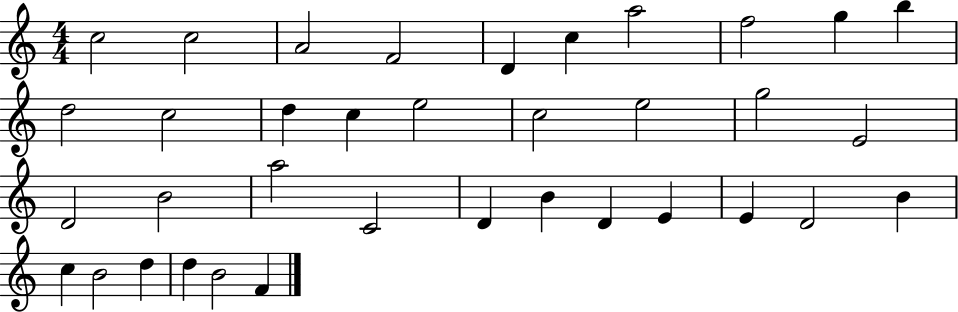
{
  \clef treble
  \numericTimeSignature
  \time 4/4
  \key c \major
  c''2 c''2 | a'2 f'2 | d'4 c''4 a''2 | f''2 g''4 b''4 | \break d''2 c''2 | d''4 c''4 e''2 | c''2 e''2 | g''2 e'2 | \break d'2 b'2 | a''2 c'2 | d'4 b'4 d'4 e'4 | e'4 d'2 b'4 | \break c''4 b'2 d''4 | d''4 b'2 f'4 | \bar "|."
}